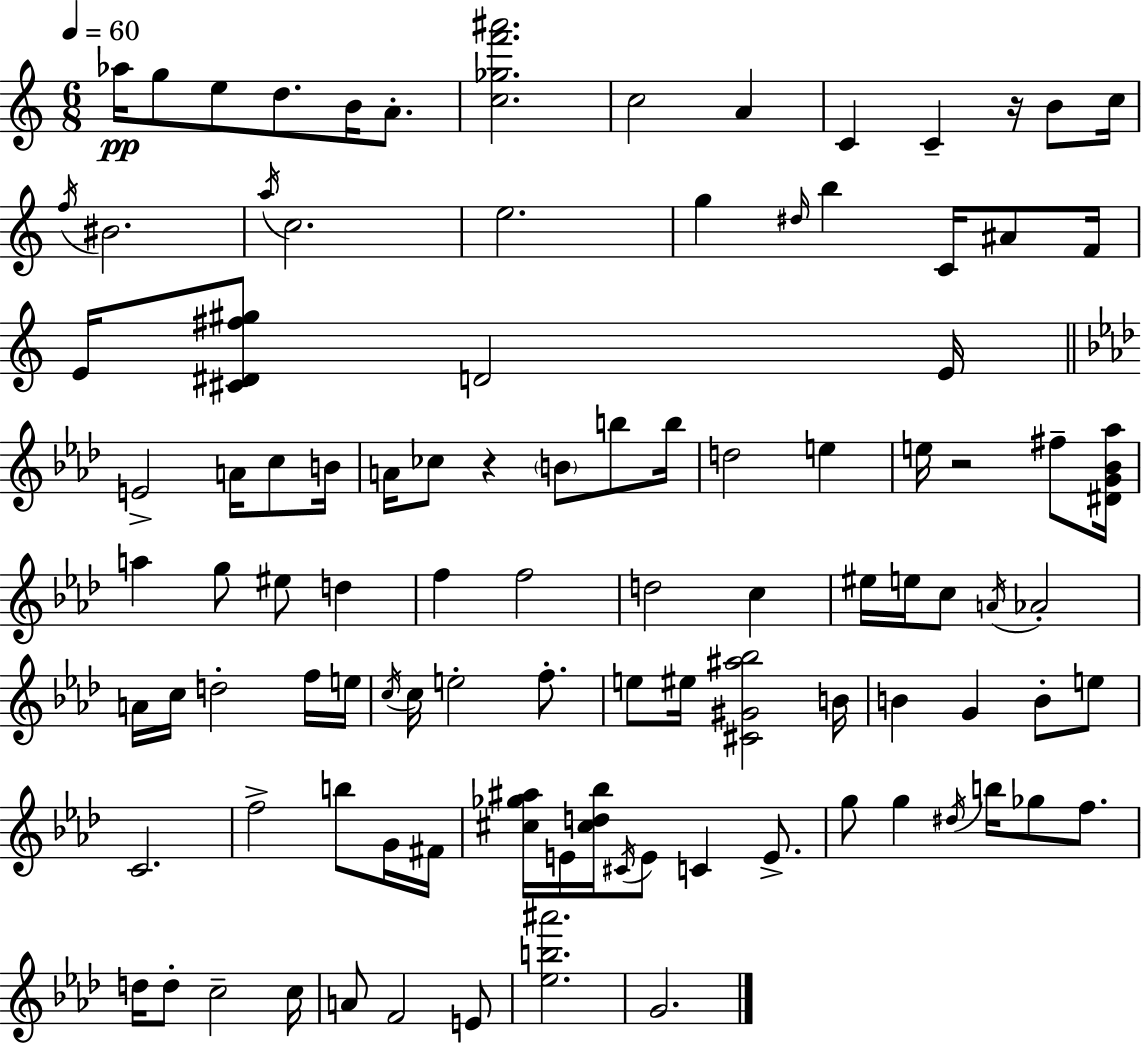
{
  \clef treble
  \numericTimeSignature
  \time 6/8
  \key c \major
  \tempo 4 = 60
  aes''16\pp g''8 e''8 d''8. b'16 a'8.-. | <c'' ges'' f''' ais'''>2. | c''2 a'4 | c'4 c'4-- r16 b'8 c''16 | \break \acciaccatura { f''16 } bis'2. | \acciaccatura { a''16 } c''2. | e''2. | g''4 \grace { dis''16 } b''4 c'16 ais'8 f'16 | \break e'16 <cis' dis' fis'' gis''>8 d'2 e'16 | \bar "||" \break \key aes \major e'2-> a'16 c''8 b'16 | a'16 ces''8 r4 \parenthesize b'8 b''8 b''16 | d''2 e''4 | e''16 r2 fis''8-- <dis' g' bes' aes''>16 | \break a''4 g''8 eis''8 d''4 | f''4 f''2 | d''2 c''4 | eis''16 e''16 c''8 \acciaccatura { a'16 } aes'2-. | \break a'16 c''16 d''2-. f''16 e''16 | \acciaccatura { c''16 } c''16 e''2-. f''8.-. | e''8 eis''16 <cis' gis' ais'' bes''>2 b'16 | b'4 g'4 b'8-. e''8 | \break c'2. | f''2-> b''8 g'16 fis'16 | <cis'' ges'' ais''>16 e'16 <cis'' d'' bes''>16 \acciaccatura { cis'16 } e'8 c'4 e'8.-> | g''8 g''4 \acciaccatura { dis''16 } b''16 ges''8 f''8. | \break d''16 d''8-. c''2-- c''16 | a'8 f'2 e'8 | <ees'' b'' ais'''>2. | g'2. | \break \bar "|."
}